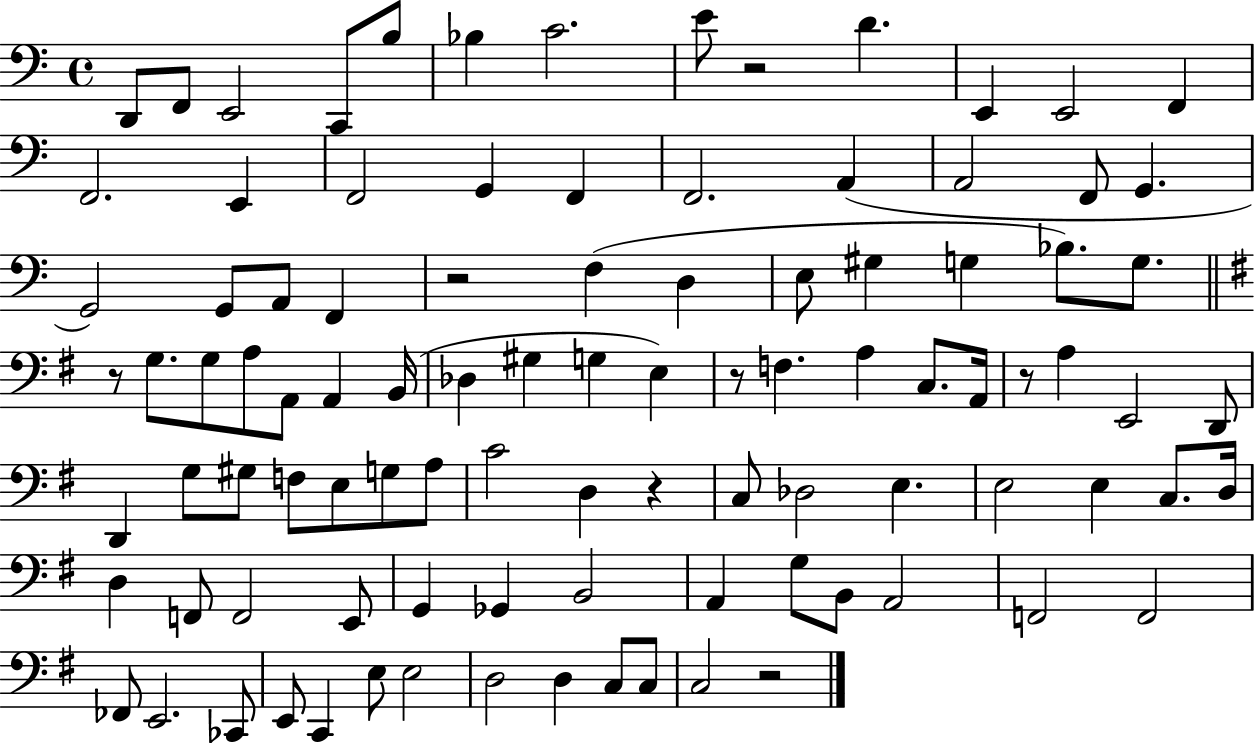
{
  \clef bass
  \time 4/4
  \defaultTimeSignature
  \key c \major
  d,8 f,8 e,2 c,8 b8 | bes4 c'2. | e'8 r2 d'4. | e,4 e,2 f,4 | \break f,2. e,4 | f,2 g,4 f,4 | f,2. a,4( | a,2 f,8 g,4. | \break g,2) g,8 a,8 f,4 | r2 f4( d4 | e8 gis4 g4 bes8.) g8. | \bar "||" \break \key g \major r8 g8. g8 a8 a,8 a,4 b,16( | des4 gis4 g4 e4) | r8 f4. a4 c8. a,16 | r8 a4 e,2 d,8 | \break d,4 g8 gis8 f8 e8 g8 a8 | c'2 d4 r4 | c8 des2 e4. | e2 e4 c8. d16 | \break d4 f,8 f,2 e,8 | g,4 ges,4 b,2 | a,4 g8 b,8 a,2 | f,2 f,2 | \break fes,8 e,2. ces,8 | e,8 c,4 e8 e2 | d2 d4 c8 c8 | c2 r2 | \break \bar "|."
}